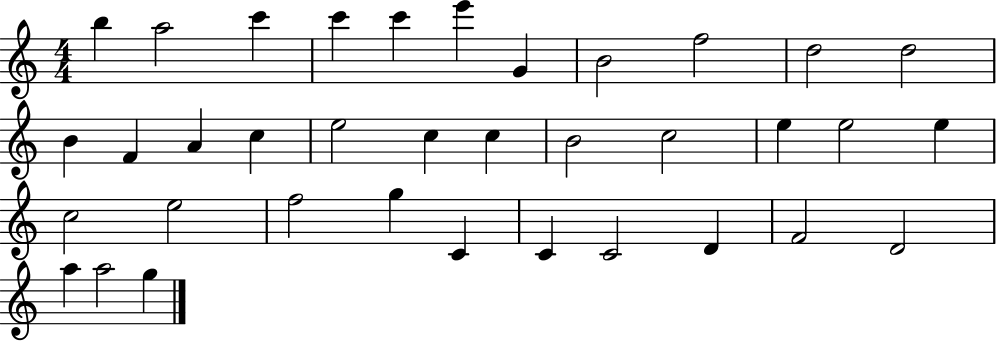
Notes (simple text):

B5/q A5/h C6/q C6/q C6/q E6/q G4/q B4/h F5/h D5/h D5/h B4/q F4/q A4/q C5/q E5/h C5/q C5/q B4/h C5/h E5/q E5/h E5/q C5/h E5/h F5/h G5/q C4/q C4/q C4/h D4/q F4/h D4/h A5/q A5/h G5/q